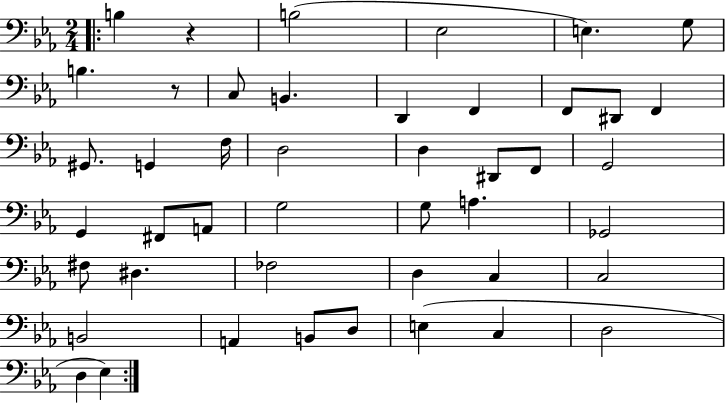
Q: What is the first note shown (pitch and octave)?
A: B3